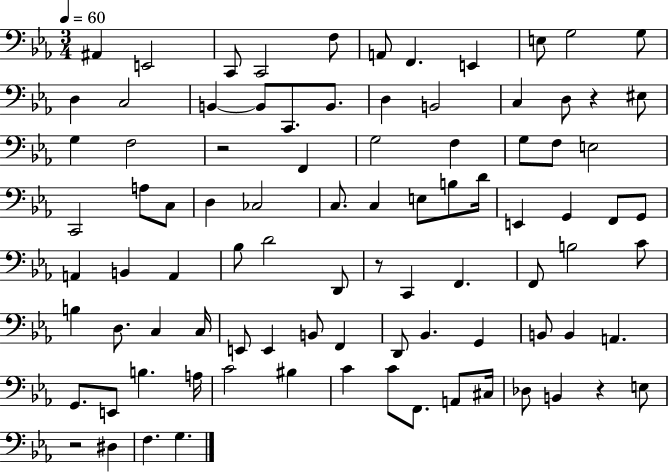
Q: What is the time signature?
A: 3/4